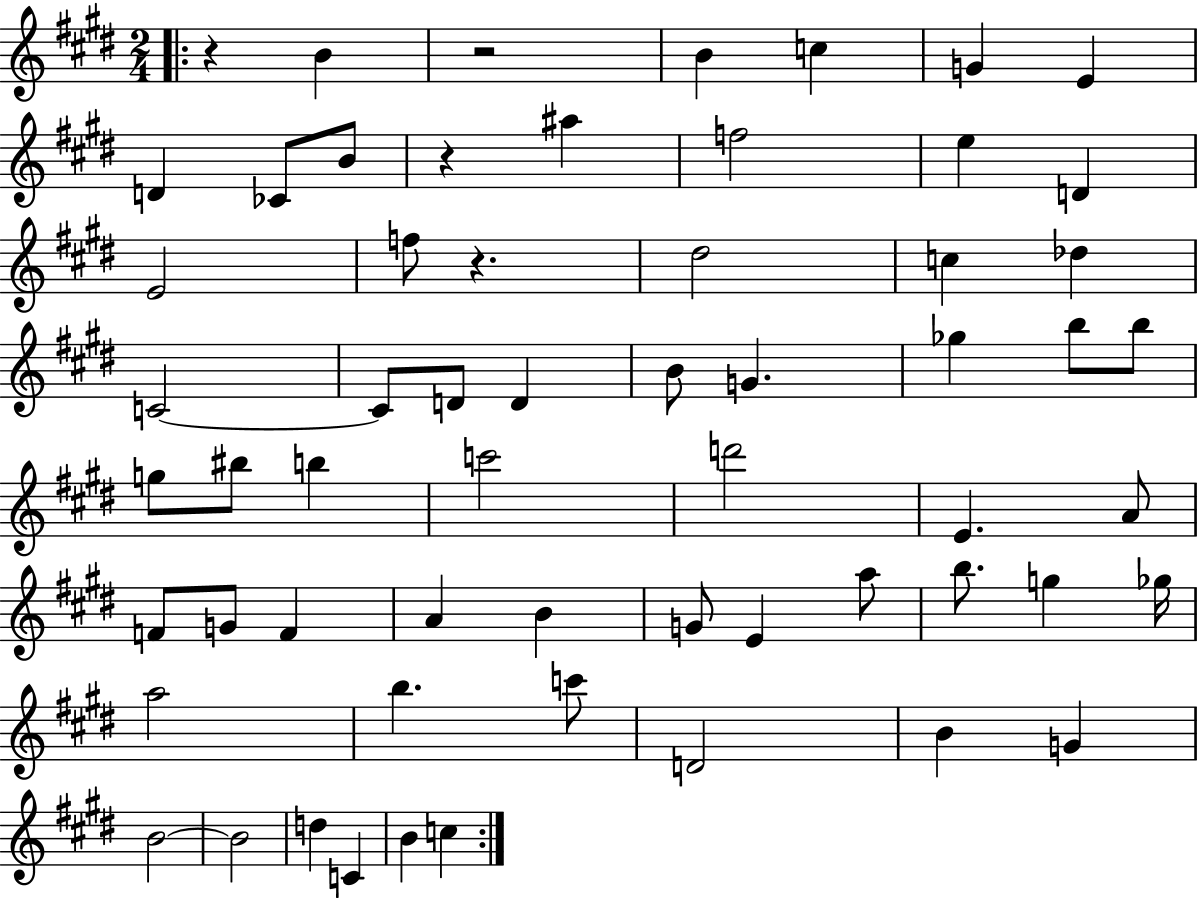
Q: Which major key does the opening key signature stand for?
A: E major